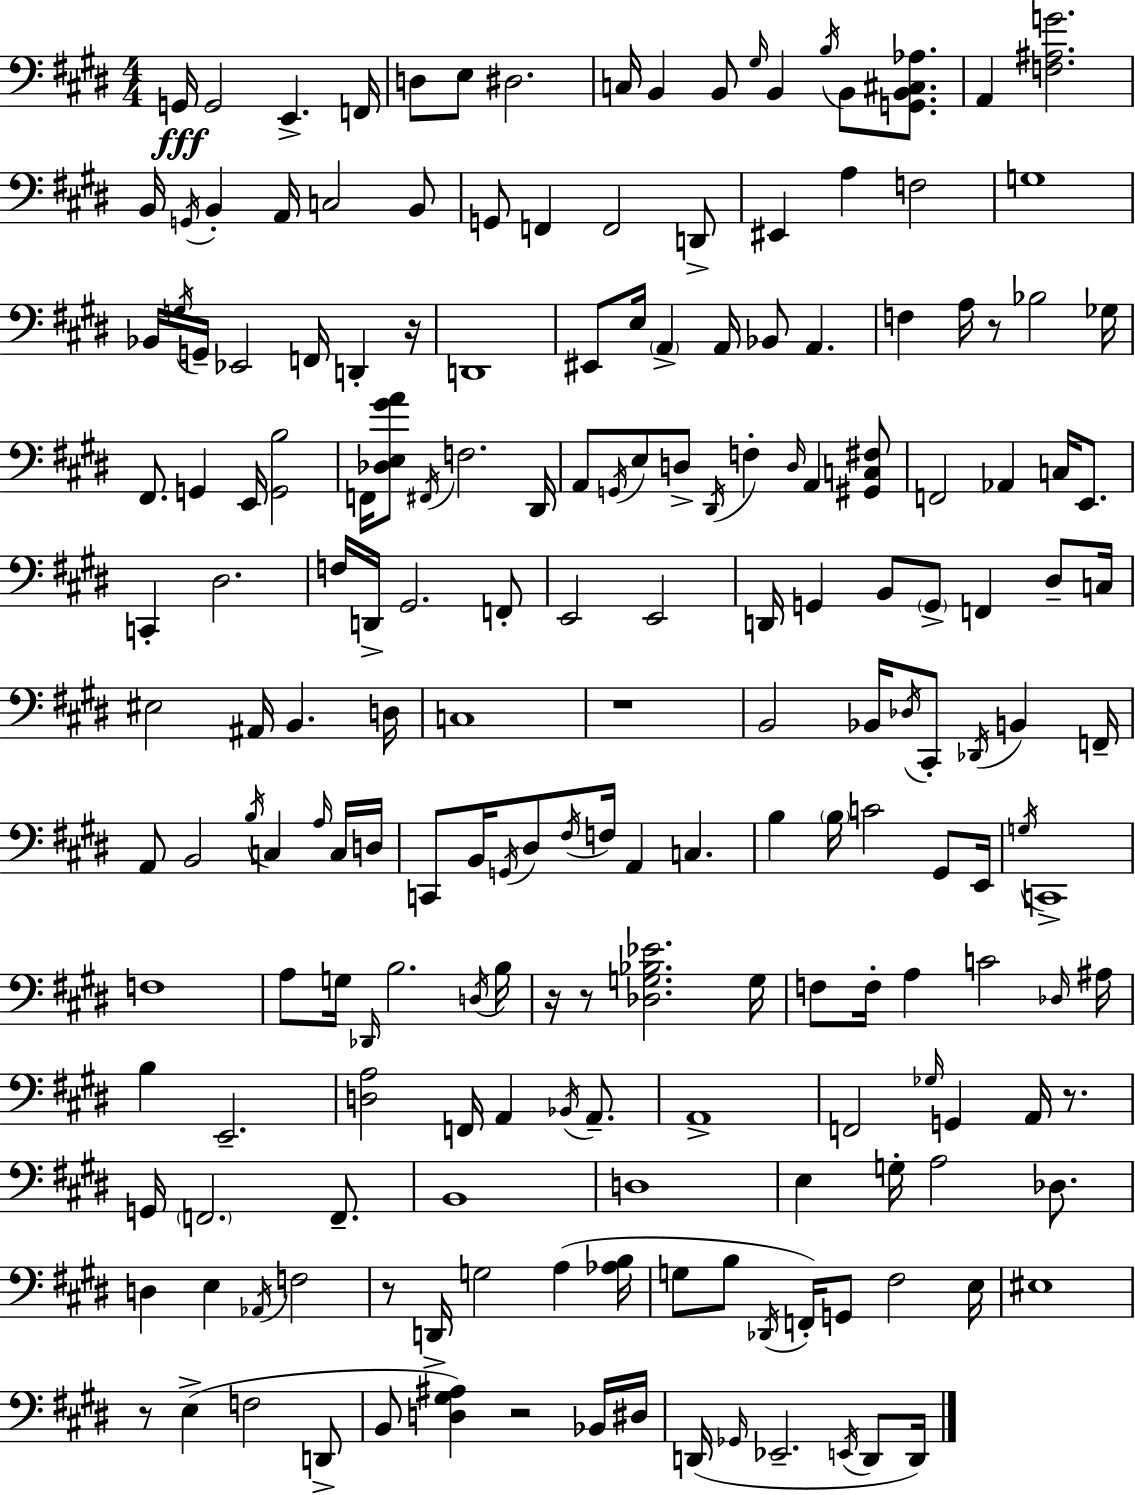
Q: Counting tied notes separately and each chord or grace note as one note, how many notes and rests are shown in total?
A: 193